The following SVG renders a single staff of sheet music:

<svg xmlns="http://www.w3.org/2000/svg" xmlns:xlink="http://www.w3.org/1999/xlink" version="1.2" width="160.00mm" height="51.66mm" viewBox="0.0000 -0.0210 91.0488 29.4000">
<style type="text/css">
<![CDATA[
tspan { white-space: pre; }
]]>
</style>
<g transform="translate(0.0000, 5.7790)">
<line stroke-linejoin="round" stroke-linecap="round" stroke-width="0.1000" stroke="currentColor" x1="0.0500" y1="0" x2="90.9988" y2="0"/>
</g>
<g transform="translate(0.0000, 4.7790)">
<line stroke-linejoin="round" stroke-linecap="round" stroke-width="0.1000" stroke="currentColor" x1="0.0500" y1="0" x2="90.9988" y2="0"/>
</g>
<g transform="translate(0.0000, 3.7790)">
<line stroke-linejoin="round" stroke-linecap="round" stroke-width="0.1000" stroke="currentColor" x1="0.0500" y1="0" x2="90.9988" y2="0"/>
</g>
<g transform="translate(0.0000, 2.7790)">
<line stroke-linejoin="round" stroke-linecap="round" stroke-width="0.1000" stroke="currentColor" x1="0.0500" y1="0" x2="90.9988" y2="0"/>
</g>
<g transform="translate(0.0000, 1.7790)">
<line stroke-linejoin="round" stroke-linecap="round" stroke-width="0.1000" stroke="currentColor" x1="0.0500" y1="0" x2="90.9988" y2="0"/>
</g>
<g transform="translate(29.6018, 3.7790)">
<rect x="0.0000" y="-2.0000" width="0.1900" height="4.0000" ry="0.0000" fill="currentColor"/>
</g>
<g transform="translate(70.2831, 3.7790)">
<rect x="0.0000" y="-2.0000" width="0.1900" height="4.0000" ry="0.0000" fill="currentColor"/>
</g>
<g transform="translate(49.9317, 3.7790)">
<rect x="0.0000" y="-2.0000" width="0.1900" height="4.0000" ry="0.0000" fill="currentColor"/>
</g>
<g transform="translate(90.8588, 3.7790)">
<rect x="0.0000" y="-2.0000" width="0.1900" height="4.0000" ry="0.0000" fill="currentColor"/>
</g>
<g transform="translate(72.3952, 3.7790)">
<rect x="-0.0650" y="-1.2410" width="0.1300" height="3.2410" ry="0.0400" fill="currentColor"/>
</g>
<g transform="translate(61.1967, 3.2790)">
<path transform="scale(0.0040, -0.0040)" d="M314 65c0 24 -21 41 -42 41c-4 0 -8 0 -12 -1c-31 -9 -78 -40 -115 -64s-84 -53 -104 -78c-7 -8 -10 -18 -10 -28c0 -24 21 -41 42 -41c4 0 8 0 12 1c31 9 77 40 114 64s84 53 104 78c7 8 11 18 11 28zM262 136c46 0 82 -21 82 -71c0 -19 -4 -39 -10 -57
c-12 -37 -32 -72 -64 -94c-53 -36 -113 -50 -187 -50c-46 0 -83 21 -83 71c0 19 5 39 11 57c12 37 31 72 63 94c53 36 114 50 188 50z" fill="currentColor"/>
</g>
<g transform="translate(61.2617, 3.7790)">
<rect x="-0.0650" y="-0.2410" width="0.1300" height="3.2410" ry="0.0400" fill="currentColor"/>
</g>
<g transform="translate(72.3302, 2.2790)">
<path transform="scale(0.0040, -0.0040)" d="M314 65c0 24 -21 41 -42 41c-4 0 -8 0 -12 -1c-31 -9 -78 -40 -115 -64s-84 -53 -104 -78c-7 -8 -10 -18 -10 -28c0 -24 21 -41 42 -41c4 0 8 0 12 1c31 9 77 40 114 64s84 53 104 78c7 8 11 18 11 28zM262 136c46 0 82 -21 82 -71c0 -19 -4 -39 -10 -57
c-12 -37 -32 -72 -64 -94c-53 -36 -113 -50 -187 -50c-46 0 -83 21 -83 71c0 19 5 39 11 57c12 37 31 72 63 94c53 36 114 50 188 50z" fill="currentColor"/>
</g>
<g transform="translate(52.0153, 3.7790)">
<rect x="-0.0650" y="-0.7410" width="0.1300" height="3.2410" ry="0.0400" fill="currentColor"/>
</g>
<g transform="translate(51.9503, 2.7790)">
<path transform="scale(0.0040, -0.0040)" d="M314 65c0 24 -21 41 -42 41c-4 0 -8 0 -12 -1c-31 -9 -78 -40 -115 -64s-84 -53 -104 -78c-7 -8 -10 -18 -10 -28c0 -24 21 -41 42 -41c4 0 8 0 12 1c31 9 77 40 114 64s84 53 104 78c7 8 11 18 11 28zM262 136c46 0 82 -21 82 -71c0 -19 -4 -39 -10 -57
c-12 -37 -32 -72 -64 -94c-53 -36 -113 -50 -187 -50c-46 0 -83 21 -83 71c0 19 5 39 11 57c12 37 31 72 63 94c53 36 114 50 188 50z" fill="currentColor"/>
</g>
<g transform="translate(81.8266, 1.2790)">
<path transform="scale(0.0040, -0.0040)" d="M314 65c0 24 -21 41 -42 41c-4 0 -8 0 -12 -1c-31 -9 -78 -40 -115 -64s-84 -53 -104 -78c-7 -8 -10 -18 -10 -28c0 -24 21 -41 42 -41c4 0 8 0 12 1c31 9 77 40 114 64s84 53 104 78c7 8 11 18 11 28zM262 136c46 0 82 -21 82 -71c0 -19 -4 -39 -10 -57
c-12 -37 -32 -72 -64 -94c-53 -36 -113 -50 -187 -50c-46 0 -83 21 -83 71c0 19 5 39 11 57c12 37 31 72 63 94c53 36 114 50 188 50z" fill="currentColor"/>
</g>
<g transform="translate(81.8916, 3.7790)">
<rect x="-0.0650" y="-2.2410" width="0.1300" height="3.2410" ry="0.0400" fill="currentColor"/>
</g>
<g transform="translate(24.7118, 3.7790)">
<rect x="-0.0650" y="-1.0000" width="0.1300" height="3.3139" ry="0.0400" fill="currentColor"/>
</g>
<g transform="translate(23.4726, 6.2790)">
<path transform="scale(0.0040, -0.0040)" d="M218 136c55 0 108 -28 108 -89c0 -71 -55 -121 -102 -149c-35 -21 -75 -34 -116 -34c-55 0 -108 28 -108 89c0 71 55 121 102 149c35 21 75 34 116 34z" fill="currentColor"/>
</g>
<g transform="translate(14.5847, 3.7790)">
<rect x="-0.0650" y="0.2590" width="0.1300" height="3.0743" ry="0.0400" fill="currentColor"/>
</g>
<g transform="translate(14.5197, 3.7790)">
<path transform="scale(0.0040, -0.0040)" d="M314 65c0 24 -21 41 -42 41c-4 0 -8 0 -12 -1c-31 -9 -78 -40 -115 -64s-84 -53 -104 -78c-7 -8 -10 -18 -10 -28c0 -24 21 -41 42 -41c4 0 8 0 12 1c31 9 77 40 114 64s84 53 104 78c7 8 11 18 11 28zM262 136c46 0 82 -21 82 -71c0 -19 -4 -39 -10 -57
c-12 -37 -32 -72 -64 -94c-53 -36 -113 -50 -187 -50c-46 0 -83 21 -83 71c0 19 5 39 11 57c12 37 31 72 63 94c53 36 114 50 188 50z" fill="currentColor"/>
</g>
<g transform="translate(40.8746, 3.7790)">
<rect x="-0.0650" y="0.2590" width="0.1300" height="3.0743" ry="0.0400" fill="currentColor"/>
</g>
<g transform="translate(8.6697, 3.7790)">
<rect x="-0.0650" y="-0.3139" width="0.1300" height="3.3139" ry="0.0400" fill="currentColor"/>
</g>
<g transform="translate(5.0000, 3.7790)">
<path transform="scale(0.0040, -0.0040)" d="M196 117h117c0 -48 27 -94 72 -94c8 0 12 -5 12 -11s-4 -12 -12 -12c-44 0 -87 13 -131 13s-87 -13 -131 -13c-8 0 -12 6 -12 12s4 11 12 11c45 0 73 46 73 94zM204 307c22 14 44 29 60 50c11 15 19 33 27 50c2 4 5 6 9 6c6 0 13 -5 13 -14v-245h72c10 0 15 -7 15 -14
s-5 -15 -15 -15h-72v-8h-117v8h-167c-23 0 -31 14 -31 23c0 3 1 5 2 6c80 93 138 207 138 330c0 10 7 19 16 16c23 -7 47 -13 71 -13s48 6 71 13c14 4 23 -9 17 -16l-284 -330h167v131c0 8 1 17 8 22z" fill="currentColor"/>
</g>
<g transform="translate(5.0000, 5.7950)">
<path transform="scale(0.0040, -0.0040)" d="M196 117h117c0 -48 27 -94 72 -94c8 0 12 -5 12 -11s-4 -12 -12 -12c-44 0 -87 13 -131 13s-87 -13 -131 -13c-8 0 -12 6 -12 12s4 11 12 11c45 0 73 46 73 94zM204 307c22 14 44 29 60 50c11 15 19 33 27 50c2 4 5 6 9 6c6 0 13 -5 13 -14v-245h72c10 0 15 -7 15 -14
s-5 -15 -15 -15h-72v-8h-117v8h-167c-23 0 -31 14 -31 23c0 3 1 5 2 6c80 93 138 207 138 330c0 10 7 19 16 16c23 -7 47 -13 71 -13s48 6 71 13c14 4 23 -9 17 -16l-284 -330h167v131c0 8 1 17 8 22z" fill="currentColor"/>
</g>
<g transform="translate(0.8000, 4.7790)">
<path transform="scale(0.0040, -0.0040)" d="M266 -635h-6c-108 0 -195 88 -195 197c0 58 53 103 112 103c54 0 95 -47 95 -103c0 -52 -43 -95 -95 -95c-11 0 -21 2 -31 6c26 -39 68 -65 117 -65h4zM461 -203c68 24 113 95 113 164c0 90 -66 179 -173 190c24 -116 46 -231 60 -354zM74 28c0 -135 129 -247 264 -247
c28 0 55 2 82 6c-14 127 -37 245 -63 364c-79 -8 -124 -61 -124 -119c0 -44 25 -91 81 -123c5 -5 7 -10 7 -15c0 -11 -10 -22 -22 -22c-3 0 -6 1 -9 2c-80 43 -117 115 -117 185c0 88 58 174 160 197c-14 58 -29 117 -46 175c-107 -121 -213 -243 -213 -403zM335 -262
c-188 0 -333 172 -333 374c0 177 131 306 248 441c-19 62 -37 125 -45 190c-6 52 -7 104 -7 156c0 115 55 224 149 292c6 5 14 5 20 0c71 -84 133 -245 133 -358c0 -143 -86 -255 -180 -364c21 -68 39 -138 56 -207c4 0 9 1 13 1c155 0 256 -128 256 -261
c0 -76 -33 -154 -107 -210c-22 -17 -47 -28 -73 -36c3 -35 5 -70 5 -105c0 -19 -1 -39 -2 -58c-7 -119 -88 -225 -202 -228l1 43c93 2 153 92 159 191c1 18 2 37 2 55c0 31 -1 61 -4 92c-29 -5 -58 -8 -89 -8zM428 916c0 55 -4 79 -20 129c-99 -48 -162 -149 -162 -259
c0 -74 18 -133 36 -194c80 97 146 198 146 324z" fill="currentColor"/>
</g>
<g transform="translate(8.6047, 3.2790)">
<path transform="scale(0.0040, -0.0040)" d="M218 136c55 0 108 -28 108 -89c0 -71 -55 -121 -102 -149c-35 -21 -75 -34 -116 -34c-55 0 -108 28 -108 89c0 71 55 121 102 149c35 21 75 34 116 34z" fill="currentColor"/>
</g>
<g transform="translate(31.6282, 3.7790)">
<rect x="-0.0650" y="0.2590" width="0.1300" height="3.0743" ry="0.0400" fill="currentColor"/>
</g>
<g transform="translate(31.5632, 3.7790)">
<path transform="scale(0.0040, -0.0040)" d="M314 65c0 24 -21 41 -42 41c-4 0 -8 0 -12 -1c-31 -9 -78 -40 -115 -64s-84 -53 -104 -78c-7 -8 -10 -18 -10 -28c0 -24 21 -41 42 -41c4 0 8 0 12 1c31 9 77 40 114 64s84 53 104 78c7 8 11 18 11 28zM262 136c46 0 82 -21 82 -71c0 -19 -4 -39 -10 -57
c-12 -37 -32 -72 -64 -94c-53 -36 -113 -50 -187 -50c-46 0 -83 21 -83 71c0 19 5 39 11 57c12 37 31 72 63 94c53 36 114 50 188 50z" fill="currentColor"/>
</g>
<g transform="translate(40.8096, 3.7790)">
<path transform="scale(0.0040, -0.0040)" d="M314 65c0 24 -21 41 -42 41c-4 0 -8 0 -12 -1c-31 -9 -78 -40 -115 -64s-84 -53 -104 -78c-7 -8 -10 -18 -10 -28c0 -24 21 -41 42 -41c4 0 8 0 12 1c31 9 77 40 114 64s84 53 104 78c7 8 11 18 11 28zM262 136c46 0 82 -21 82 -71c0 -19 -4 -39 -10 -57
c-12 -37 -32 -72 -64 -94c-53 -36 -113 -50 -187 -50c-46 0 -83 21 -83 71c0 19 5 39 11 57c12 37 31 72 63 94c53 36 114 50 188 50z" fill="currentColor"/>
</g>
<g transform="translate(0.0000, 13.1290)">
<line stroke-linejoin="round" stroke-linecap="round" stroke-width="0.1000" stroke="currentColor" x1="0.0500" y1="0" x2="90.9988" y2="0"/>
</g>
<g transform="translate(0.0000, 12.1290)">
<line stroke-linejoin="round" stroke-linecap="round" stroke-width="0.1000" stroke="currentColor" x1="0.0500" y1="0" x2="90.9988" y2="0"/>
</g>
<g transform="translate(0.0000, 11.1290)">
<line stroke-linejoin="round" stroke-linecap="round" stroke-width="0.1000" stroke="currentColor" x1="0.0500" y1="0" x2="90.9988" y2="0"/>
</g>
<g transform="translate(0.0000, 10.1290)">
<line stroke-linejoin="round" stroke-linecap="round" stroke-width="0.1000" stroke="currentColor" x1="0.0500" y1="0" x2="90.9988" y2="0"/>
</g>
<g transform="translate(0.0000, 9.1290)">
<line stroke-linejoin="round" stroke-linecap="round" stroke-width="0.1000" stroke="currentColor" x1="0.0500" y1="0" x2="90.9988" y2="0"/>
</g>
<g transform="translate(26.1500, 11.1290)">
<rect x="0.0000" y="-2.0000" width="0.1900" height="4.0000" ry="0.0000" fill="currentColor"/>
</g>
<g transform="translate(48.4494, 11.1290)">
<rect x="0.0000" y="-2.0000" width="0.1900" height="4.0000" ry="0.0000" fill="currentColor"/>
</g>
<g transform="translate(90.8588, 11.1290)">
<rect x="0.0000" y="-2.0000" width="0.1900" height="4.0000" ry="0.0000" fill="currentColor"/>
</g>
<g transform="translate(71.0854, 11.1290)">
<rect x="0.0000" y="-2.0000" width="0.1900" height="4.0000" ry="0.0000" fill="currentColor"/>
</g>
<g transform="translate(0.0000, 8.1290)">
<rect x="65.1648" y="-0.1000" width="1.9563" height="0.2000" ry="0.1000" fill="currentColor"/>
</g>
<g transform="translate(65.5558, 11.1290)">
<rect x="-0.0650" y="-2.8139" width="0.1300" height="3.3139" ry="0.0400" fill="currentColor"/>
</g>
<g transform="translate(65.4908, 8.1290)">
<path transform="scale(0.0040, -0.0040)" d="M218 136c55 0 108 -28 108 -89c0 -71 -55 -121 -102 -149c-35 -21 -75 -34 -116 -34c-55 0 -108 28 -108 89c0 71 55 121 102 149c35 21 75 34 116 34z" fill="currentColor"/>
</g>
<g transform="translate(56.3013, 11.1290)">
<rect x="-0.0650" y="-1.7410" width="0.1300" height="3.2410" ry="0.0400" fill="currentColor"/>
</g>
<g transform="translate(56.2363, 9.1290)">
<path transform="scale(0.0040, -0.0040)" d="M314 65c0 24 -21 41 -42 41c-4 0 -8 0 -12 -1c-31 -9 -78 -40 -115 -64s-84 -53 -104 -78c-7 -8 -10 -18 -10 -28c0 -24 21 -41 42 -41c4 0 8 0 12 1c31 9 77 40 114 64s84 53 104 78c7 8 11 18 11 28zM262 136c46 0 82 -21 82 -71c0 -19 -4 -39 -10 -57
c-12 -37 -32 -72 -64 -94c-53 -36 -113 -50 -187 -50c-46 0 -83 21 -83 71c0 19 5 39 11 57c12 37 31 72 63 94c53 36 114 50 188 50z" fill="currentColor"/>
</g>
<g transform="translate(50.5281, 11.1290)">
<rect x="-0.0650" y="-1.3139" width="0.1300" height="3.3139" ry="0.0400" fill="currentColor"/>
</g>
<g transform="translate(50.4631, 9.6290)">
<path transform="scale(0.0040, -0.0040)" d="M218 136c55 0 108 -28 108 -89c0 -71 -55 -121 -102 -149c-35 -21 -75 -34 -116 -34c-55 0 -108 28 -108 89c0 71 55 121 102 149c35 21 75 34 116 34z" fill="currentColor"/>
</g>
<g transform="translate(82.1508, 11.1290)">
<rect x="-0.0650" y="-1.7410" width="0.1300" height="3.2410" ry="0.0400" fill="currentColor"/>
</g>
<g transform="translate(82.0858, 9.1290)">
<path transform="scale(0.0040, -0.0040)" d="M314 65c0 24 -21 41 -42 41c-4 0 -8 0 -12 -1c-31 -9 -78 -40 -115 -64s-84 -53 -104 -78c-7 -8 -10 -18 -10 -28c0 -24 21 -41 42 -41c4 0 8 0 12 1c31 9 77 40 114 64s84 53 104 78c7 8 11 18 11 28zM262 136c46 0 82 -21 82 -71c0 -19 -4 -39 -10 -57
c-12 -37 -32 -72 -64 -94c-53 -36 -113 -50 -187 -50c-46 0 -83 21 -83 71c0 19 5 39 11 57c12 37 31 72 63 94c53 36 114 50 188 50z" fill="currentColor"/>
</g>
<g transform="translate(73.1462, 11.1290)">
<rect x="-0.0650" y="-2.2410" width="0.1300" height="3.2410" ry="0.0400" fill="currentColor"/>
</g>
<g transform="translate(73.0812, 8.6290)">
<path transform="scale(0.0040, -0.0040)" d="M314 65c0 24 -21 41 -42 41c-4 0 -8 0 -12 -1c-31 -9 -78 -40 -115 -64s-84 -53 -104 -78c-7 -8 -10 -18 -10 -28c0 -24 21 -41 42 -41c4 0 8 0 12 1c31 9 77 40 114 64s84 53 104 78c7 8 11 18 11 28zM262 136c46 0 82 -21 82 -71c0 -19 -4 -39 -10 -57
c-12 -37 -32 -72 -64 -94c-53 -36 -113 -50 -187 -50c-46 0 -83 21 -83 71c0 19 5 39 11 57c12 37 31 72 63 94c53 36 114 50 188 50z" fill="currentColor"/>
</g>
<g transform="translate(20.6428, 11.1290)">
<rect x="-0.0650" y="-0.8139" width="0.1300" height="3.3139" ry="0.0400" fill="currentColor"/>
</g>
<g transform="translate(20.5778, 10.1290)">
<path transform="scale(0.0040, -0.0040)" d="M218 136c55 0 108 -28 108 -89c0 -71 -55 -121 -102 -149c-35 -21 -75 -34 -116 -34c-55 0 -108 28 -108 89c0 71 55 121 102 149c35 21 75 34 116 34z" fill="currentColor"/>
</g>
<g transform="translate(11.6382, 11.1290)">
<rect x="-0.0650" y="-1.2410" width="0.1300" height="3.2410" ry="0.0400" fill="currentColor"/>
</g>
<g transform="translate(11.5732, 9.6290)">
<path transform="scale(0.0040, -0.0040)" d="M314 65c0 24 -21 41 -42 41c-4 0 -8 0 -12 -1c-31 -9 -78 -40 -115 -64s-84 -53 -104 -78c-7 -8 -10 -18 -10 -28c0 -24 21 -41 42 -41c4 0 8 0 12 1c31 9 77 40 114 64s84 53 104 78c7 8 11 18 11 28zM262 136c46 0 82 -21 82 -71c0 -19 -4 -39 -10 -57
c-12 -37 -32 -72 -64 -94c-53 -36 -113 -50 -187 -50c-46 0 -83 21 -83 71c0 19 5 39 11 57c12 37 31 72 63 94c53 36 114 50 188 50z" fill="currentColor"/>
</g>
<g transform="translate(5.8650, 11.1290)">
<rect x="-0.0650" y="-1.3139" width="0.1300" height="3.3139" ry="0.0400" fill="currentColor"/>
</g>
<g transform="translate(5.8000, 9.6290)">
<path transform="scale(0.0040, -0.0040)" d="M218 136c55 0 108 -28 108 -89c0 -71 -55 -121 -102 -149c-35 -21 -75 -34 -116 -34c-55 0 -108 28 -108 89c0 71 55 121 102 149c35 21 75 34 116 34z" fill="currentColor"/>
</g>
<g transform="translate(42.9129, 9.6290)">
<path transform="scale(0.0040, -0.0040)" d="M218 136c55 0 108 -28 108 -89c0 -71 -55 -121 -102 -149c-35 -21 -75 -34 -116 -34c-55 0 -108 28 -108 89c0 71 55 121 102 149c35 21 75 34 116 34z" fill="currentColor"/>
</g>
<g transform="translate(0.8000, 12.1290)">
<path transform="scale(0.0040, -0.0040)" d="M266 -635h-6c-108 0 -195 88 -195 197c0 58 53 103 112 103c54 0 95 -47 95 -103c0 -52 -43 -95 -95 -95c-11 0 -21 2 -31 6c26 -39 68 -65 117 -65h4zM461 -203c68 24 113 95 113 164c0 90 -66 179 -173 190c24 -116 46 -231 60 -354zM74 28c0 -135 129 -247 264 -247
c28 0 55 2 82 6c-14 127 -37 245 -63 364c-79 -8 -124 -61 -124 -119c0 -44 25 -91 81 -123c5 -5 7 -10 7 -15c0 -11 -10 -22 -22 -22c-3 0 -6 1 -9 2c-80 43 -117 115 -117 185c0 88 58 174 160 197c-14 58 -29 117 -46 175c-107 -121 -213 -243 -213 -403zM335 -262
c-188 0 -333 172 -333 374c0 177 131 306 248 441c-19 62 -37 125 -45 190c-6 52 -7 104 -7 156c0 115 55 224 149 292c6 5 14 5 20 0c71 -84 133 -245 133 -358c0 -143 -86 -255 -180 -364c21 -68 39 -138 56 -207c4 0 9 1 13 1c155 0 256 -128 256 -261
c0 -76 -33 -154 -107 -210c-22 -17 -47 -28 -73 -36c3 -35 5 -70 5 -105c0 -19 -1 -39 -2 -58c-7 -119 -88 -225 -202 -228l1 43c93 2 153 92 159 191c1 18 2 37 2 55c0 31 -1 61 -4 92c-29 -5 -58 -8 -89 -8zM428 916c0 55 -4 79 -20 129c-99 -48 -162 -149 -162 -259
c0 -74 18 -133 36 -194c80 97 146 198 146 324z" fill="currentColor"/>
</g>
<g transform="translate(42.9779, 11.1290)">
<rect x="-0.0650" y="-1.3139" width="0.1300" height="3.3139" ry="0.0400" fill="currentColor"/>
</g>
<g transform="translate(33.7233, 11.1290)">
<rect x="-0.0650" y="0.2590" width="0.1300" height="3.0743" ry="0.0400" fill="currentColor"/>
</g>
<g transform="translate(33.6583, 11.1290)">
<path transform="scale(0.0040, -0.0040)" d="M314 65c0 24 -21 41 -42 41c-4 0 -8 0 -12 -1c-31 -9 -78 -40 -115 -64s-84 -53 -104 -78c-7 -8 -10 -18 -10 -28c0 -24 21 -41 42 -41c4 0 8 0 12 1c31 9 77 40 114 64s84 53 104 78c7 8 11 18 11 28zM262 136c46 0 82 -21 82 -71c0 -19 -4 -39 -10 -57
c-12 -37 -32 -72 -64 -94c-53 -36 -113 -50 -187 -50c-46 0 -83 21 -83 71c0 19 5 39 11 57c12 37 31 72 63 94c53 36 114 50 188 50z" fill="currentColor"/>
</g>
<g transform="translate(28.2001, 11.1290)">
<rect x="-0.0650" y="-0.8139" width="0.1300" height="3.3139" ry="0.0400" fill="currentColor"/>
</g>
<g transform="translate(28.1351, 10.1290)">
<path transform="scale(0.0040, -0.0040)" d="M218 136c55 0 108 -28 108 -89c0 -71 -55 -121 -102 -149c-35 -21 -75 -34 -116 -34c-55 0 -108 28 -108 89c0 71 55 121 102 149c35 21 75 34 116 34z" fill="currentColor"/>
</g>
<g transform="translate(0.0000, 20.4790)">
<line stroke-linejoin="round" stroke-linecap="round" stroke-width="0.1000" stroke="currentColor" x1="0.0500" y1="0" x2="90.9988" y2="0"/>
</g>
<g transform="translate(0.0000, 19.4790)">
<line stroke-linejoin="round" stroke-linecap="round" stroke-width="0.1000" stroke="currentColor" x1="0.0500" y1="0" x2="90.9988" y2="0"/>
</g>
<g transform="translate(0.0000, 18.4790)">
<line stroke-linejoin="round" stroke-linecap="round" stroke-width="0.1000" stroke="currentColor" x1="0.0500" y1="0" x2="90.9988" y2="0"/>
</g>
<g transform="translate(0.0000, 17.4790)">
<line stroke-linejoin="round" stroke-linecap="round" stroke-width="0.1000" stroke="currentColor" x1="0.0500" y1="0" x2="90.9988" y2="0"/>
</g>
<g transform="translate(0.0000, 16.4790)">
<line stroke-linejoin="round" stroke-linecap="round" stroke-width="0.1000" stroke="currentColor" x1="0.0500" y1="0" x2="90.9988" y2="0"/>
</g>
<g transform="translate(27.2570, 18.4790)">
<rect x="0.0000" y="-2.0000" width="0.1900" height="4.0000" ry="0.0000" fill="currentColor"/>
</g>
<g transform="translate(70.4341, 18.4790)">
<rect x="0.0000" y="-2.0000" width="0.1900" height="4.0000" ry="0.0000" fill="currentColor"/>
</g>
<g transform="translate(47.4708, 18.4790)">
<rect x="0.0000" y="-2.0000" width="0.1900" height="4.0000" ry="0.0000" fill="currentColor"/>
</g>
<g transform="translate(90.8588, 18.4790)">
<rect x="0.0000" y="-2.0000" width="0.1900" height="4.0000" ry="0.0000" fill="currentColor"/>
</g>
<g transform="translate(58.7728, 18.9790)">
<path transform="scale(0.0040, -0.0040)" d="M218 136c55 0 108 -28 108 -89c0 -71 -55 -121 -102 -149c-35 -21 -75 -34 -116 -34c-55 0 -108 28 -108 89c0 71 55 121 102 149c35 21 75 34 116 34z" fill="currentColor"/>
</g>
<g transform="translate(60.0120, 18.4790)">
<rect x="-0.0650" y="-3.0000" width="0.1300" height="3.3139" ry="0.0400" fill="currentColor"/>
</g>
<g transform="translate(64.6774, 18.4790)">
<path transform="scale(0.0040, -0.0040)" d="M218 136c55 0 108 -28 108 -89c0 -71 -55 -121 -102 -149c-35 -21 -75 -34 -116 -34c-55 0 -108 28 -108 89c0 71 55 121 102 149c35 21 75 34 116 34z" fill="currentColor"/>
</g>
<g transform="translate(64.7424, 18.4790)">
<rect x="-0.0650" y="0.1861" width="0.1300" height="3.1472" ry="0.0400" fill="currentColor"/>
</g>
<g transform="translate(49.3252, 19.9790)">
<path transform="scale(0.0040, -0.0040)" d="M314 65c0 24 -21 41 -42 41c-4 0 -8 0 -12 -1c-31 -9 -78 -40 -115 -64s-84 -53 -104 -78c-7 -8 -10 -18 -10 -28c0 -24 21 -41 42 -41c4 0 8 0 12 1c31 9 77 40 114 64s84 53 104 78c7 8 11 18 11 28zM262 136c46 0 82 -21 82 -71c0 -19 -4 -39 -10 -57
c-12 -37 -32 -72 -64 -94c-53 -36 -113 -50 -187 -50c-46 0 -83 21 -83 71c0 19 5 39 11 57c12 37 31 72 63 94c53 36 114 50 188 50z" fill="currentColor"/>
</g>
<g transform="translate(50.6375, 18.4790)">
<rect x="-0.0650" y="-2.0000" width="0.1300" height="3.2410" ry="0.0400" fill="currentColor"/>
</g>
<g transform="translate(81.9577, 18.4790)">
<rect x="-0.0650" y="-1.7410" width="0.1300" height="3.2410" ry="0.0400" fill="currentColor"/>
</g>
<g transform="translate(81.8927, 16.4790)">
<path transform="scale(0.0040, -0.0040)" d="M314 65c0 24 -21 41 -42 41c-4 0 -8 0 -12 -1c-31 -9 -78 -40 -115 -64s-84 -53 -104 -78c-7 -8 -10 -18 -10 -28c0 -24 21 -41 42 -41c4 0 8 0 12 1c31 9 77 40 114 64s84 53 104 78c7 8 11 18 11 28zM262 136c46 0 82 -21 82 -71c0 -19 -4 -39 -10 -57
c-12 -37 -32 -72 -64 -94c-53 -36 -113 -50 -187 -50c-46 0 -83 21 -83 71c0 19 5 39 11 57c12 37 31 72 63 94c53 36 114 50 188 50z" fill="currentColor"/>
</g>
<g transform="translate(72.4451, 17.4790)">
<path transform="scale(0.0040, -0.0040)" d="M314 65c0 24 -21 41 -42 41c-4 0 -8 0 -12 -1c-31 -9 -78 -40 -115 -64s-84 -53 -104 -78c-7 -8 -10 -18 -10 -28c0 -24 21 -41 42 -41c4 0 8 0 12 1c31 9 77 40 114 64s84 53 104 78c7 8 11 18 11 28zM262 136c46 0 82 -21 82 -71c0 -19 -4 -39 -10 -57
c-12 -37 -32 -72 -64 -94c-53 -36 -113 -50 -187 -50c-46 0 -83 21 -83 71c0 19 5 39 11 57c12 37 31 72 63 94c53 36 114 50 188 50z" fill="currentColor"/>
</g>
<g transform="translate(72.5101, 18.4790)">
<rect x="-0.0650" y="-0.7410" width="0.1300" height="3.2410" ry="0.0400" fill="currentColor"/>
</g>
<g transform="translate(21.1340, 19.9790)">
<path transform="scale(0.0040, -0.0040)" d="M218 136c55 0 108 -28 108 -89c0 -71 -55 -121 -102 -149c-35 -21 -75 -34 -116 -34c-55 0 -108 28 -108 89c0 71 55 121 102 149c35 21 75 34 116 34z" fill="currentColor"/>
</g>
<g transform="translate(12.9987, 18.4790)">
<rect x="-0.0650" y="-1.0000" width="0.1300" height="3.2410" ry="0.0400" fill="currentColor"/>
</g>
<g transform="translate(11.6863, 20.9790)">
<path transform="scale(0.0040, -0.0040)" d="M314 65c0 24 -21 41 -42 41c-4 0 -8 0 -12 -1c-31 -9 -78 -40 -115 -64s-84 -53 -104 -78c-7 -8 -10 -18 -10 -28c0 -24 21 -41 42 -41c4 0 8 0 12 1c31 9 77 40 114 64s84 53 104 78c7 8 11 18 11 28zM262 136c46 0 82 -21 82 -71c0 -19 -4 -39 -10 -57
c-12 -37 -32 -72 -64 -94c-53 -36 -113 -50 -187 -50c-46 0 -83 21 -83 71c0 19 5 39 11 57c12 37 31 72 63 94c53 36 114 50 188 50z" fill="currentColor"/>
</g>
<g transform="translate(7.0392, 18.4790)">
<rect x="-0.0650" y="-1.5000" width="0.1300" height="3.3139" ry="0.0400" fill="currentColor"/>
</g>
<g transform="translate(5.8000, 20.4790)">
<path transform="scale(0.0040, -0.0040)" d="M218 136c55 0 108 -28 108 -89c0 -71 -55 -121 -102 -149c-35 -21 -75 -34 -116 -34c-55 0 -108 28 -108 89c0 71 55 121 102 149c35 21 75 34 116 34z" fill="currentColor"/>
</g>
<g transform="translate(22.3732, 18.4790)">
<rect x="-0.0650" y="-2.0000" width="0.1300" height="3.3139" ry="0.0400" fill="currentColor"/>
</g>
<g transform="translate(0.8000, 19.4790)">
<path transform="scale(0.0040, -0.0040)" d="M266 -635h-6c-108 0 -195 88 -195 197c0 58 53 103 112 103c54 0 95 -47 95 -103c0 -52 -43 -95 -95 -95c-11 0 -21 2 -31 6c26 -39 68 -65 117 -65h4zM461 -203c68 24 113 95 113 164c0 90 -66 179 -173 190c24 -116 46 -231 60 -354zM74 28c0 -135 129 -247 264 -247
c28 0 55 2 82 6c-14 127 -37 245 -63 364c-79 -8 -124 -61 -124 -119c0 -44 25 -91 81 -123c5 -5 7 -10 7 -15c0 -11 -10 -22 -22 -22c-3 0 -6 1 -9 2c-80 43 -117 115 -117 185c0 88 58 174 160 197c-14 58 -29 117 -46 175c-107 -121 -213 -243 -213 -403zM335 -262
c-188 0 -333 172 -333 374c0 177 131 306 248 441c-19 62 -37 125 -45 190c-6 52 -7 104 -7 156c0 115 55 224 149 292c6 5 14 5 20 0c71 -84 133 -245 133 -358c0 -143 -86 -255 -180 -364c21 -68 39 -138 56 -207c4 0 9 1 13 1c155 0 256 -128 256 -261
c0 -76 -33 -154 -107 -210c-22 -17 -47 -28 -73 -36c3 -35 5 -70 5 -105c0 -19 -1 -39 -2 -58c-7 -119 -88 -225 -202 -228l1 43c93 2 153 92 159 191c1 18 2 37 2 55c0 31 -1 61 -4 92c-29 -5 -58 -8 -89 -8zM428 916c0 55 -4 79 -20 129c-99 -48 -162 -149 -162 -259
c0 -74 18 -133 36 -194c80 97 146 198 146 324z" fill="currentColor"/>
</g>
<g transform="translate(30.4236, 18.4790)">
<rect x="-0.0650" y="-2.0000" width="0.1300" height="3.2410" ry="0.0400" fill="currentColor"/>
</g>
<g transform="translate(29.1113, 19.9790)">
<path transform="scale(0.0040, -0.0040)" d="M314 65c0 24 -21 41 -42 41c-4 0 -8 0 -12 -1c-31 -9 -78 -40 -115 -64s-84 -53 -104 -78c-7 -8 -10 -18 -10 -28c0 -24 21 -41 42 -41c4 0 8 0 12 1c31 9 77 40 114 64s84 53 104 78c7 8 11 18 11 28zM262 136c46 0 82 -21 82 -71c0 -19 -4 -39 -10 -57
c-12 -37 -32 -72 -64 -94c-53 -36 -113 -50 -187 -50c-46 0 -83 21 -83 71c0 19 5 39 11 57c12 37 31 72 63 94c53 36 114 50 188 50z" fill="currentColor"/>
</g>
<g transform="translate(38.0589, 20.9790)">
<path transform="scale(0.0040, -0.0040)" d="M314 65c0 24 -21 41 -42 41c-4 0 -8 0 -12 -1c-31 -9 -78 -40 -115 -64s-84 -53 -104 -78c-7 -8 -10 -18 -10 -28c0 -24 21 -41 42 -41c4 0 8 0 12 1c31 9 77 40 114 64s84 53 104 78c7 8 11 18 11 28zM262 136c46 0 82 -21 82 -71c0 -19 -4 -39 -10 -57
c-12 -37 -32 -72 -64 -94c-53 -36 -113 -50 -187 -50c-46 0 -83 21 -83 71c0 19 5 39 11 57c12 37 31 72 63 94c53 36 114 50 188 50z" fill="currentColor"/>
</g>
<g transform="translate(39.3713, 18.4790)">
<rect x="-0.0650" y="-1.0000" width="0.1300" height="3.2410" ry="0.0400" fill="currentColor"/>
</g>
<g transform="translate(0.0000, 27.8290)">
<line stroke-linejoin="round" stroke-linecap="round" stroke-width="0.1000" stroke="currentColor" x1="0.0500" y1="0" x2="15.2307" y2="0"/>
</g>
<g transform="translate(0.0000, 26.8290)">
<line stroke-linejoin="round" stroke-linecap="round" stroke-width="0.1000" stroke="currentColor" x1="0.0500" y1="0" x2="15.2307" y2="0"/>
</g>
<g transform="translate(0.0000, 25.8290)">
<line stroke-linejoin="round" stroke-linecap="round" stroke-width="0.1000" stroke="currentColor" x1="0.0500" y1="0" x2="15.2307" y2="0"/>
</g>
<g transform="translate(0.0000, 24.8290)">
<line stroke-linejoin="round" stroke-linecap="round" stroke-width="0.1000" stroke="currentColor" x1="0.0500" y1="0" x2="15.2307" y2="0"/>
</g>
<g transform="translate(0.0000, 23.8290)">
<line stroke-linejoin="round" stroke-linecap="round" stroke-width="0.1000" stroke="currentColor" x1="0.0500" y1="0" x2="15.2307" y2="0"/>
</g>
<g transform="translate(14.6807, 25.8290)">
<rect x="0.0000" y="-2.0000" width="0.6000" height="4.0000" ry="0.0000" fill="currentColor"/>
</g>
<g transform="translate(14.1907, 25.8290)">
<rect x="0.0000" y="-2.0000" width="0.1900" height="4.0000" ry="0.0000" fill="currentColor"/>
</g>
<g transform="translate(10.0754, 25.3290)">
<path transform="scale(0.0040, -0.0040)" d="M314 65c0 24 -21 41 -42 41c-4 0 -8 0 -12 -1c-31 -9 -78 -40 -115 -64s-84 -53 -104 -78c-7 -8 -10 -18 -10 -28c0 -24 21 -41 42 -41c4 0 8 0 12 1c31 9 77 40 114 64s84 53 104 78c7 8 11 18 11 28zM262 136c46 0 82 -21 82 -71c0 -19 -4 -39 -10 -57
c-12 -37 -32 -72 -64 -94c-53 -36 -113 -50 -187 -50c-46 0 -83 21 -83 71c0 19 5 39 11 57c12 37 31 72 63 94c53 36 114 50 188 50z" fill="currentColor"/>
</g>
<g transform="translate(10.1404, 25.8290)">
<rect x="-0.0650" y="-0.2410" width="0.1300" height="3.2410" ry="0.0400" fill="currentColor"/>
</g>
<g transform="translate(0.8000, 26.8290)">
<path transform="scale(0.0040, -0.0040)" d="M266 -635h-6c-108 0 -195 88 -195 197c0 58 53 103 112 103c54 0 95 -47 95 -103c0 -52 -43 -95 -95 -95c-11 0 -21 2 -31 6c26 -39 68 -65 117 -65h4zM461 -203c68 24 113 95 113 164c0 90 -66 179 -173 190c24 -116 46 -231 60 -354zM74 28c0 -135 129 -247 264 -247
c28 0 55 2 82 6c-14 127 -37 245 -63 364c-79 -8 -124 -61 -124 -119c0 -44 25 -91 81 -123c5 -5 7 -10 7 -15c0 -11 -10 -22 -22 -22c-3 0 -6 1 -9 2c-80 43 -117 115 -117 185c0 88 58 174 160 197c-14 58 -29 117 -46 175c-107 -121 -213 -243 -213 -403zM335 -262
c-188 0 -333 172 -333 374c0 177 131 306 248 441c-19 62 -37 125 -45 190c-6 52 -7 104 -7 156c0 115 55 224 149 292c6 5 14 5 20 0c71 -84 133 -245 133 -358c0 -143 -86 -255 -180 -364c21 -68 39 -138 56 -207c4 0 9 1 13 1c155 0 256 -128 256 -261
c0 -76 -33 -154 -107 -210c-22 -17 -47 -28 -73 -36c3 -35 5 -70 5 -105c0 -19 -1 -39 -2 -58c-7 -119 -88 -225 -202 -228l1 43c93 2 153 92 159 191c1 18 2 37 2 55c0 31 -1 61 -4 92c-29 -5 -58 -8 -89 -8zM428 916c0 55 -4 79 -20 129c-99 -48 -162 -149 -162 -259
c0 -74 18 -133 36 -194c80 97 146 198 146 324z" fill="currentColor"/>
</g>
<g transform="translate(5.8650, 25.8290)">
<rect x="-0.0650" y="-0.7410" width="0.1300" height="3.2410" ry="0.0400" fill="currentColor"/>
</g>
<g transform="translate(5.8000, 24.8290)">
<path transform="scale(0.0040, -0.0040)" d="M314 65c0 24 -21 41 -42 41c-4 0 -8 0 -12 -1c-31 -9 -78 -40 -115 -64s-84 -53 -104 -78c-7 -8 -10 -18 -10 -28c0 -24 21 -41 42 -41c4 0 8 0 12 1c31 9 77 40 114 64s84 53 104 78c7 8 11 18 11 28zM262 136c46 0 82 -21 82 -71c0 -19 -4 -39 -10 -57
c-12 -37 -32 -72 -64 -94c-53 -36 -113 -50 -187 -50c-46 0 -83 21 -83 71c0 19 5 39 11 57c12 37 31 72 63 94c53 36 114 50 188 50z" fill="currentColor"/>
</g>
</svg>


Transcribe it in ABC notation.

X:1
T:
M:4/4
L:1/8
K:C
c2 B4 D2 | B4 B4 | d4 c4 | e4 g4 |
e2 e4 d2 | d2 B4 e2 | e2 f4 a2 | g4 f4 |
E2 D4 F2 | F4 D4 | F4 A2 B2 | d4 f4 |
d4 c4 |]